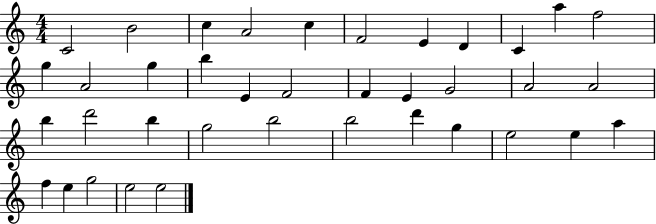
{
  \clef treble
  \numericTimeSignature
  \time 4/4
  \key c \major
  c'2 b'2 | c''4 a'2 c''4 | f'2 e'4 d'4 | c'4 a''4 f''2 | \break g''4 a'2 g''4 | b''4 e'4 f'2 | f'4 e'4 g'2 | a'2 a'2 | \break b''4 d'''2 b''4 | g''2 b''2 | b''2 d'''4 g''4 | e''2 e''4 a''4 | \break f''4 e''4 g''2 | e''2 e''2 | \bar "|."
}